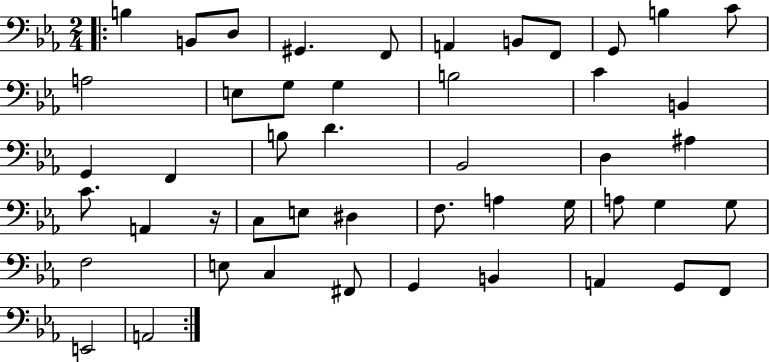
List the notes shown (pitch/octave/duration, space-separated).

B3/q B2/e D3/e G#2/q. F2/e A2/q B2/e F2/e G2/e B3/q C4/e A3/h E3/e G3/e G3/q B3/h C4/q B2/q G2/q F2/q B3/e D4/q. Bb2/h D3/q A#3/q C4/e. A2/q R/s C3/e E3/e D#3/q F3/e. A3/q G3/s A3/e G3/q G3/e F3/h E3/e C3/q F#2/e G2/q B2/q A2/q G2/e F2/e E2/h A2/h